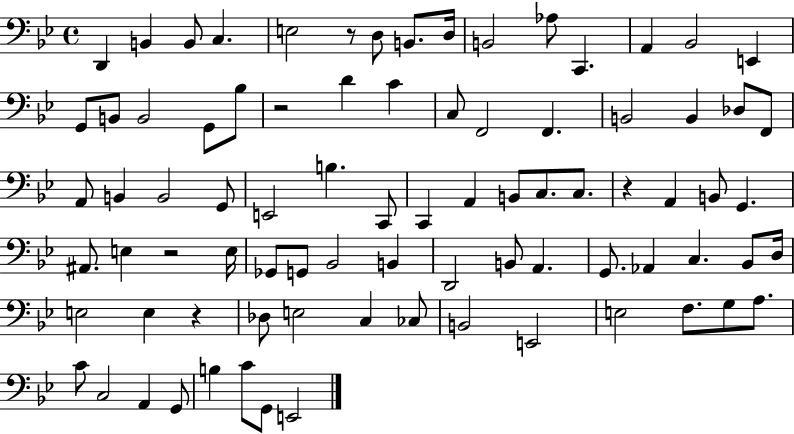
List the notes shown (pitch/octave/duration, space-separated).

D2/q B2/q B2/e C3/q. E3/h R/e D3/e B2/e. D3/s B2/h Ab3/e C2/q. A2/q Bb2/h E2/q G2/e B2/e B2/h G2/e Bb3/e R/h D4/q C4/q C3/e F2/h F2/q. B2/h B2/q Db3/e F2/e A2/e B2/q B2/h G2/e E2/h B3/q. C2/e C2/q A2/q B2/e C3/e. C3/e. R/q A2/q B2/e G2/q. A#2/e. E3/q R/h E3/s Gb2/e G2/e Bb2/h B2/q D2/h B2/e A2/q. G2/e. Ab2/q C3/q. Bb2/e D3/s E3/h E3/q R/q Db3/e E3/h C3/q Cb3/e B2/h E2/h E3/h F3/e. G3/e A3/e. C4/e C3/h A2/q G2/e B3/q C4/e G2/e E2/h